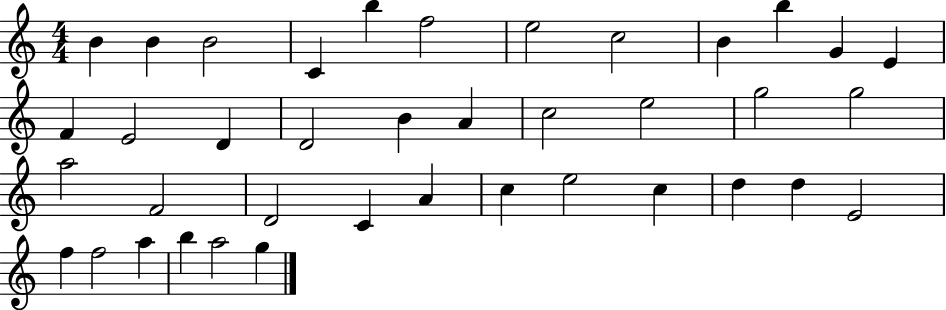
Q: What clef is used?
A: treble